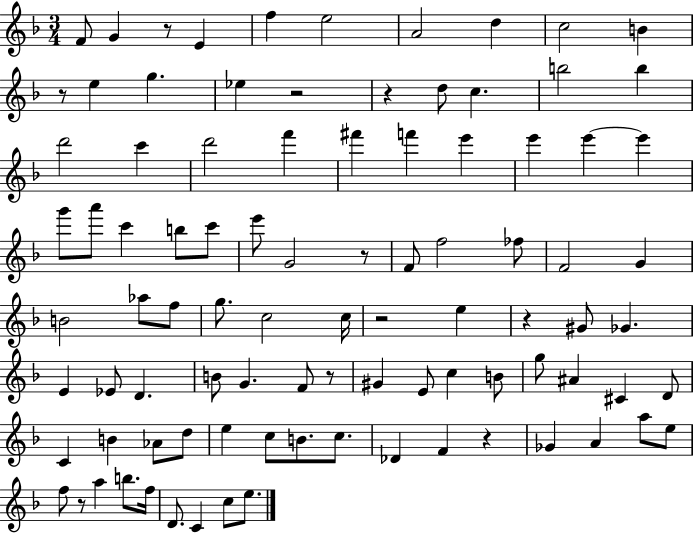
F4/e G4/q R/e E4/q F5/q E5/h A4/h D5/q C5/h B4/q R/e E5/q G5/q. Eb5/q R/h R/q D5/e C5/q. B5/h B5/q D6/h C6/q D6/h F6/q F#6/q F6/q E6/q E6/q E6/q E6/q G6/e A6/e C6/q B5/e C6/e E6/e G4/h R/e F4/e F5/h Fb5/e F4/h G4/q B4/h Ab5/e F5/e G5/e. C5/h C5/s R/h E5/q R/q G#4/e Gb4/q. E4/q Eb4/e D4/q. B4/e G4/q. F4/e R/e G#4/q E4/e C5/q B4/e G5/e A#4/q C#4/q D4/e C4/q B4/q Ab4/e D5/e E5/q C5/e B4/e. C5/e. Db4/q F4/q R/q Gb4/q A4/q A5/e E5/e F5/e R/e A5/q B5/e. F5/s D4/e. C4/q C5/e E5/e.